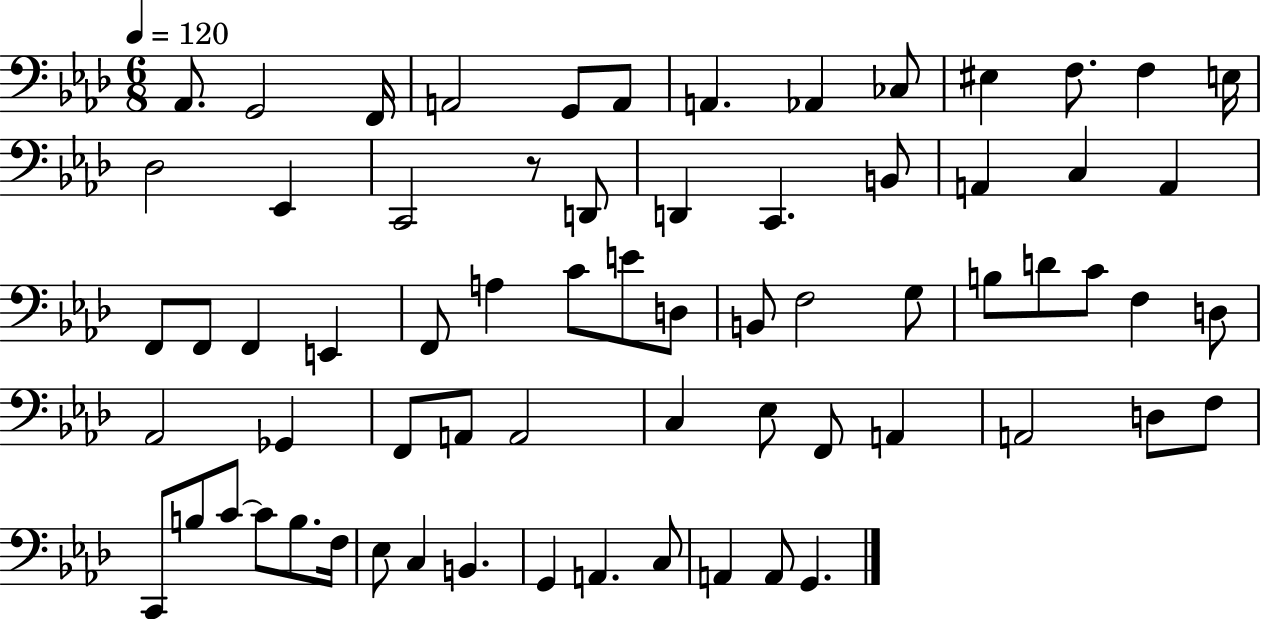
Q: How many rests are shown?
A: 1